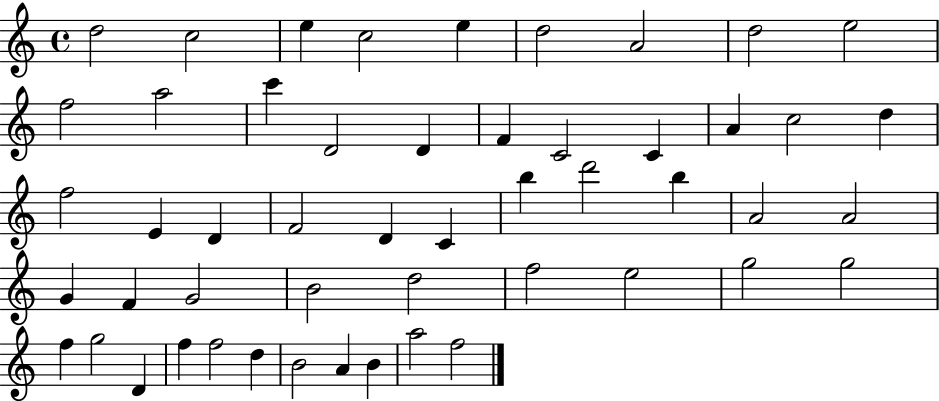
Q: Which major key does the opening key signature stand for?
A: C major